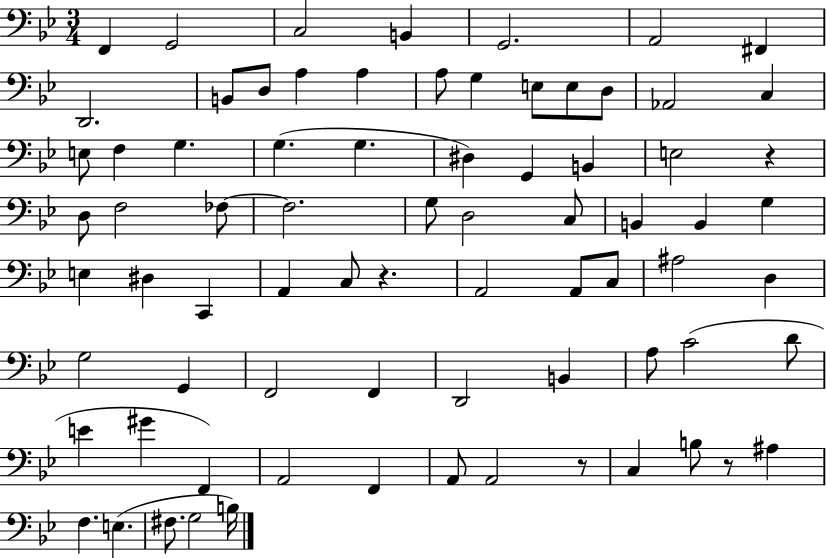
X:1
T:
M:3/4
L:1/8
K:Bb clef=bass
F,,2 G,,4 | C,4 =B,,2 | G,,6 | A,,4 ^F,,2 |
D,,6 | =B,, D, A,2 A,2 | A, G,2 =E, =E, D, | _A,,4 C,2 |
=E, F,2 G,3 | (G,3 G,3 | ^D,2) G,,2 =B,,2 | =E,4 z2 |
D, F,4 _F,- | _F,6 | G, D,4 C, | =B,,2 =B,,2 G,2 |
=E,2 ^D,2 C,,2 | A,,2 C, z3 | A,,4 A,, C, | ^A,4 D,2 |
G,4 G,,2 | F,,4 F,,2 | D,,4 =B,,2 | A, (C4 D |
=E2 ^G2 F,,2) | A,,4 F,,2 | A,, A,,4 z | C,2 =B, z ^A,2 |
F,3 (=E,3 | ^F,3/2 G,4 =B,/2) |]